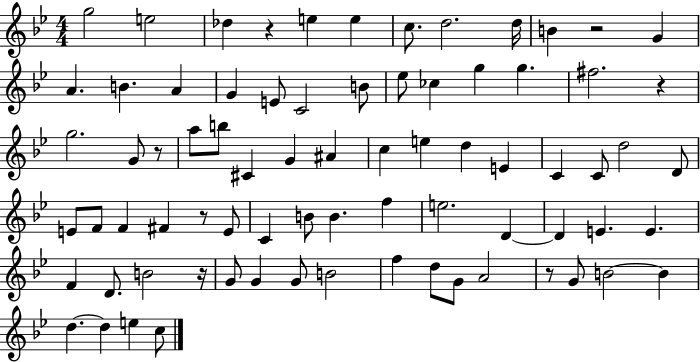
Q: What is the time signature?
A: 4/4